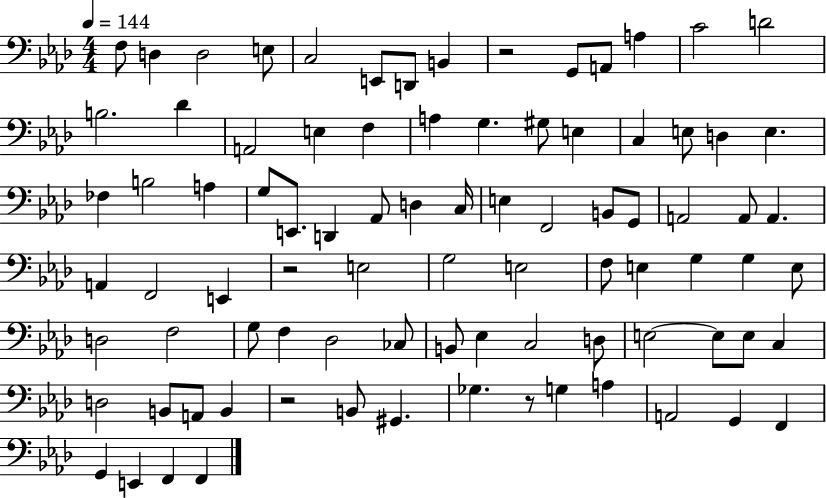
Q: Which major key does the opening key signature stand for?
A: Ab major